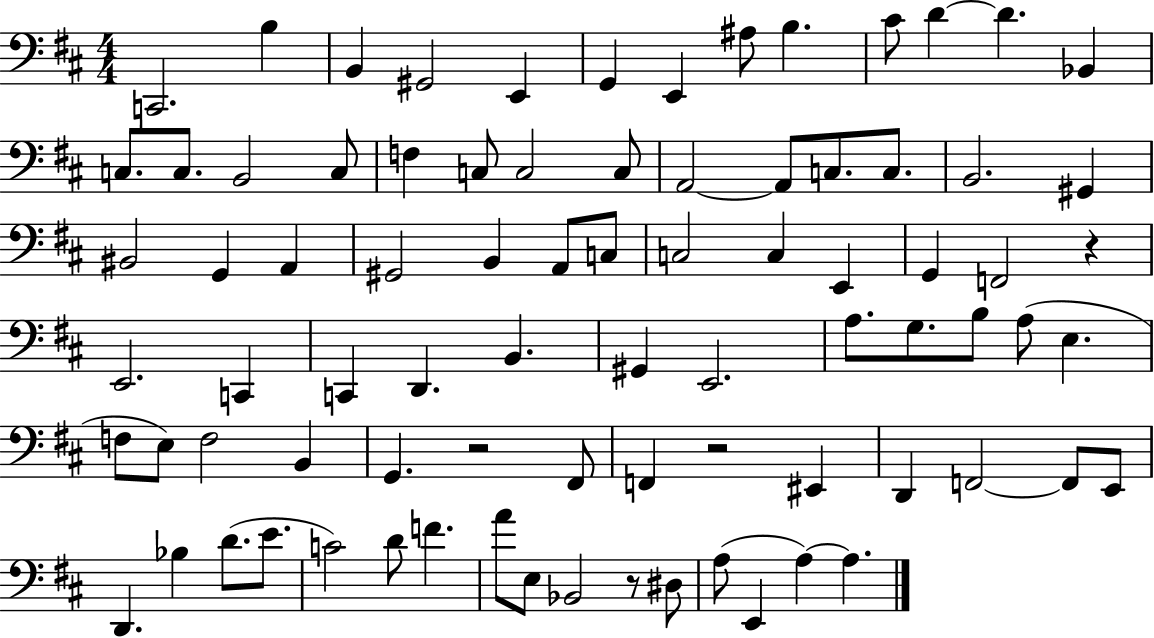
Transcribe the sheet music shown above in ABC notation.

X:1
T:
M:4/4
L:1/8
K:D clef=bass
=C,,6 B,2 | B,,2 ^G,,4 E,,2 | G,,2 E,,2 ^A, B,3 | C D2- D3 _B,,2 |
=C,3/2 =C,3/2 B,,4 =C, | =F,2 =C, =C,4 =C, | A,,4- A,, =C,3/2 =C,3/2 | B,,6 ^G,,2 |
^B,,4 G,,2 A,,2 | ^G,,4 B,,2 A,, =C, | =C,4 =C,2 E,,2 | G,,2 =F,,4 z2 |
E,,6 =C,,2 | =C,,2 D,,3 B,,3 | ^G,,2 E,,6 | A,3/2 G,3/2 B, (A, E,3 |
=F, E,) =F,4 B,,2 | G,,3 z4 F,, | =F,,2 z4 ^E,,2 | D,,2 =F,,4- =F,, E,, |
D,,3 _B,2 (D3/2 E3/2 | =C4) D =F3 | A E, _B,,4 z ^D, | (A, E,,2 A,2-) A,3 |]